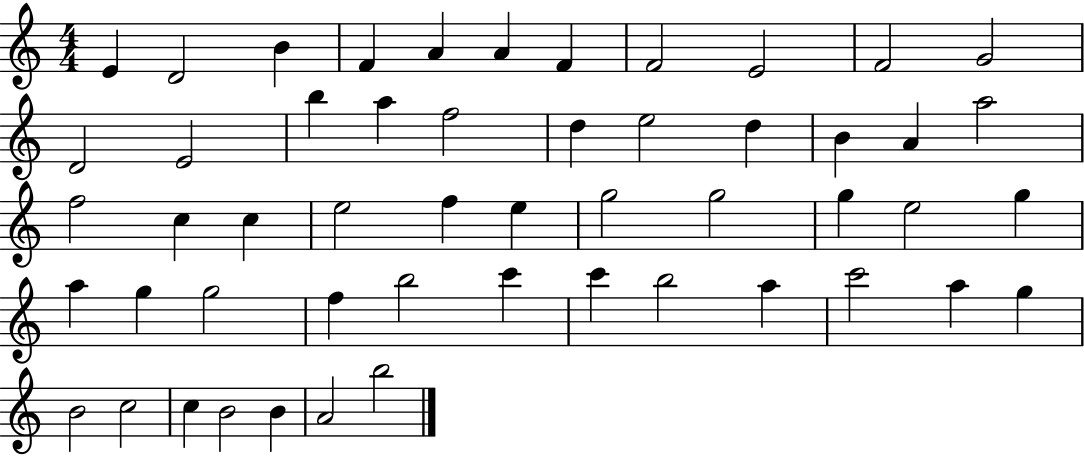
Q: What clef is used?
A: treble